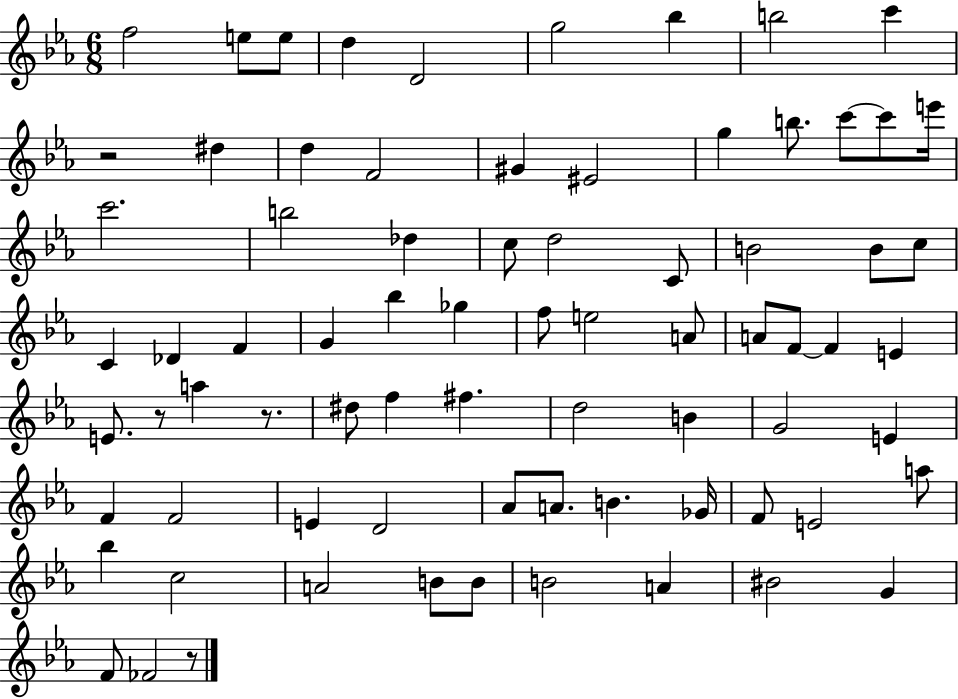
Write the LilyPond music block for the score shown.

{
  \clef treble
  \numericTimeSignature
  \time 6/8
  \key ees \major
  f''2 e''8 e''8 | d''4 d'2 | g''2 bes''4 | b''2 c'''4 | \break r2 dis''4 | d''4 f'2 | gis'4 eis'2 | g''4 b''8. c'''8~ c'''8 e'''16 | \break c'''2. | b''2 des''4 | c''8 d''2 c'8 | b'2 b'8 c''8 | \break c'4 des'4 f'4 | g'4 bes''4 ges''4 | f''8 e''2 a'8 | a'8 f'8~ f'4 e'4 | \break e'8. r8 a''4 r8. | dis''8 f''4 fis''4. | d''2 b'4 | g'2 e'4 | \break f'4 f'2 | e'4 d'2 | aes'8 a'8. b'4. ges'16 | f'8 e'2 a''8 | \break bes''4 c''2 | a'2 b'8 b'8 | b'2 a'4 | bis'2 g'4 | \break f'8 fes'2 r8 | \bar "|."
}